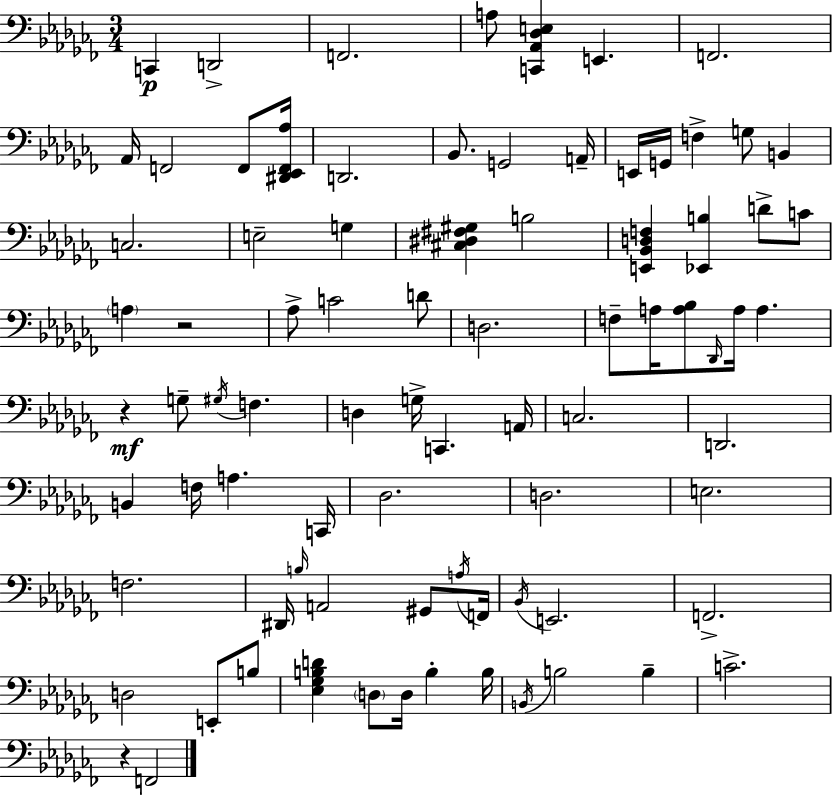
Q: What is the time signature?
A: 3/4